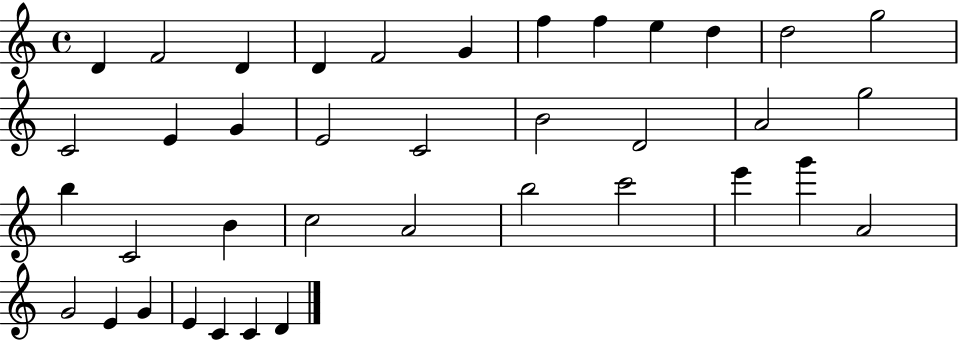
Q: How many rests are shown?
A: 0